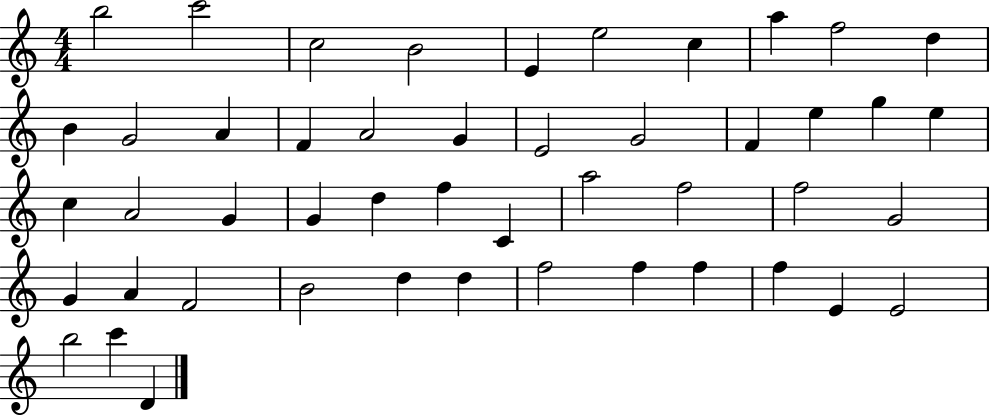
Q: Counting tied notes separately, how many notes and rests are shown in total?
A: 48